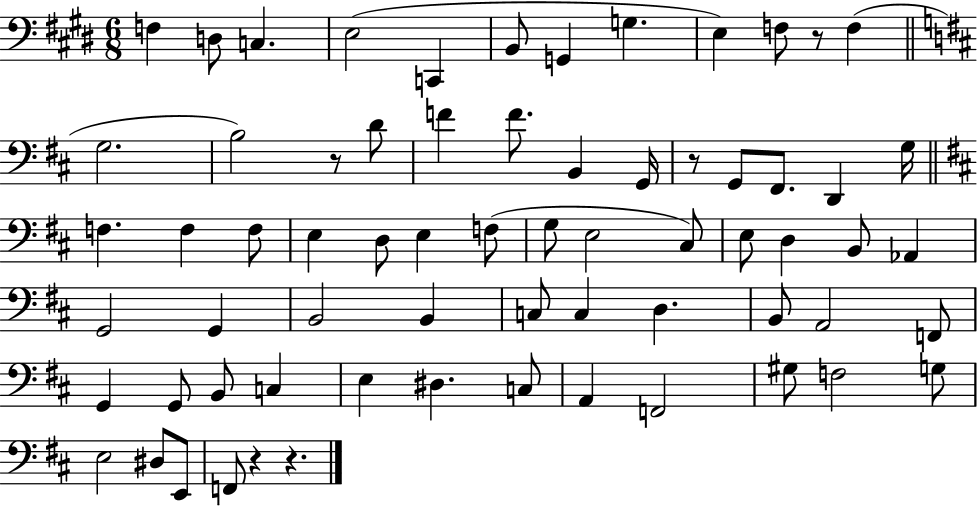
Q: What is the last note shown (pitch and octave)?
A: F2